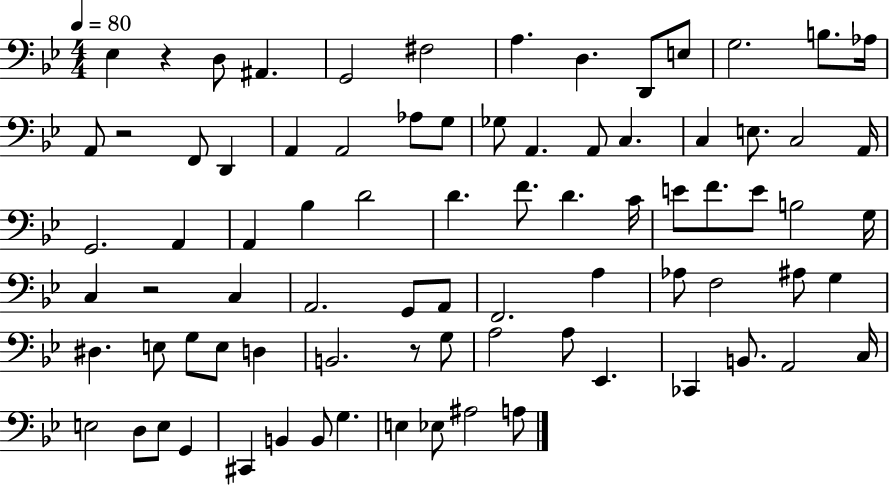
X:1
T:
M:4/4
L:1/8
Q:1/4=80
K:Bb clef=bass
E,2 z2 D, ^A,,3 | G,,4 ^F,4 | A,3 D,3 D,, =E, | G,6 =B,3/2 _A,/2 |
A,, z4 F,, D,,2 | A,,2 A,,4 _A, G, | _G, A,,3 A,, C,3 | C,2 =E,3/2 C,4 A,,/2 |
G,,6 A,,2 | A,,2 B,2 D4 | D3 F3/2 D3 C/2 | =E F3/2 =E =B,4 G,/2 |
C,2 z4 C,2 | A,,6 G,, A,, | F,,6 A,2 | _A, F,4 ^A, G,2 |
^D,3 =E, G, =E, =D,2 | =B,,6 z G, | A,4 A, E,,3 | _C,,2 =B,,3/2 A,,4 =C,/2 |
=E,4 D, =E, G,,2 | ^C,,2 =B,,2 =B,, G,3 | =E,2 _E, ^A,4 =A, |]